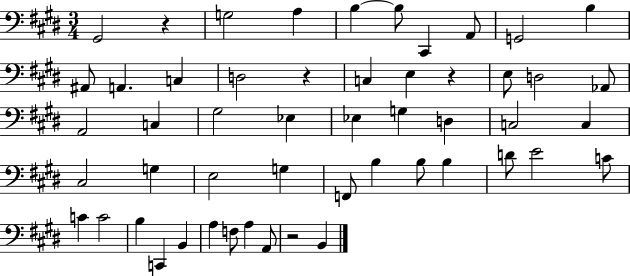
G#2/h R/q G3/h A3/q B3/q B3/e C#2/q A2/e G2/h B3/q A#2/e A2/q. C3/q D3/h R/q C3/q E3/q R/q E3/e D3/h Ab2/e A2/h C3/q G#3/h Eb3/q Eb3/q G3/q D3/q C3/h C3/q C#3/h G3/q E3/h G3/q F2/e B3/q B3/e B3/q D4/e E4/h C4/e C4/q C4/h B3/q C2/q B2/q A3/q F3/e A3/q A2/e R/h B2/q